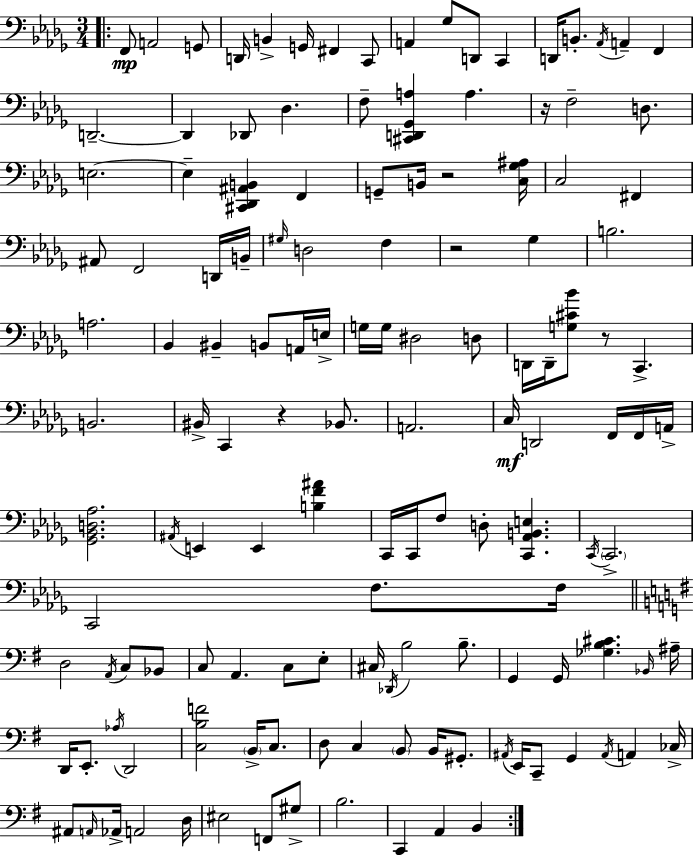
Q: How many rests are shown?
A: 5